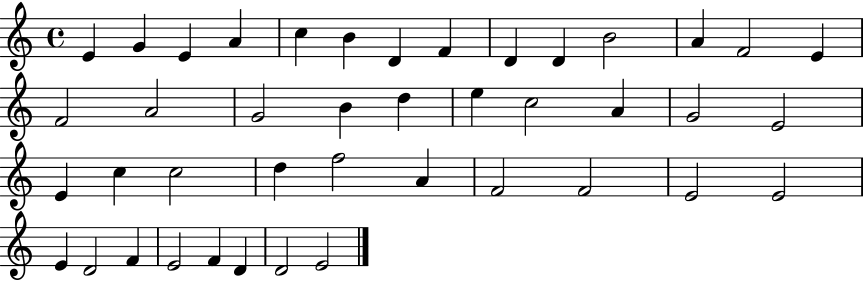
{
  \clef treble
  \time 4/4
  \defaultTimeSignature
  \key c \major
  e'4 g'4 e'4 a'4 | c''4 b'4 d'4 f'4 | d'4 d'4 b'2 | a'4 f'2 e'4 | \break f'2 a'2 | g'2 b'4 d''4 | e''4 c''2 a'4 | g'2 e'2 | \break e'4 c''4 c''2 | d''4 f''2 a'4 | f'2 f'2 | e'2 e'2 | \break e'4 d'2 f'4 | e'2 f'4 d'4 | d'2 e'2 | \bar "|."
}